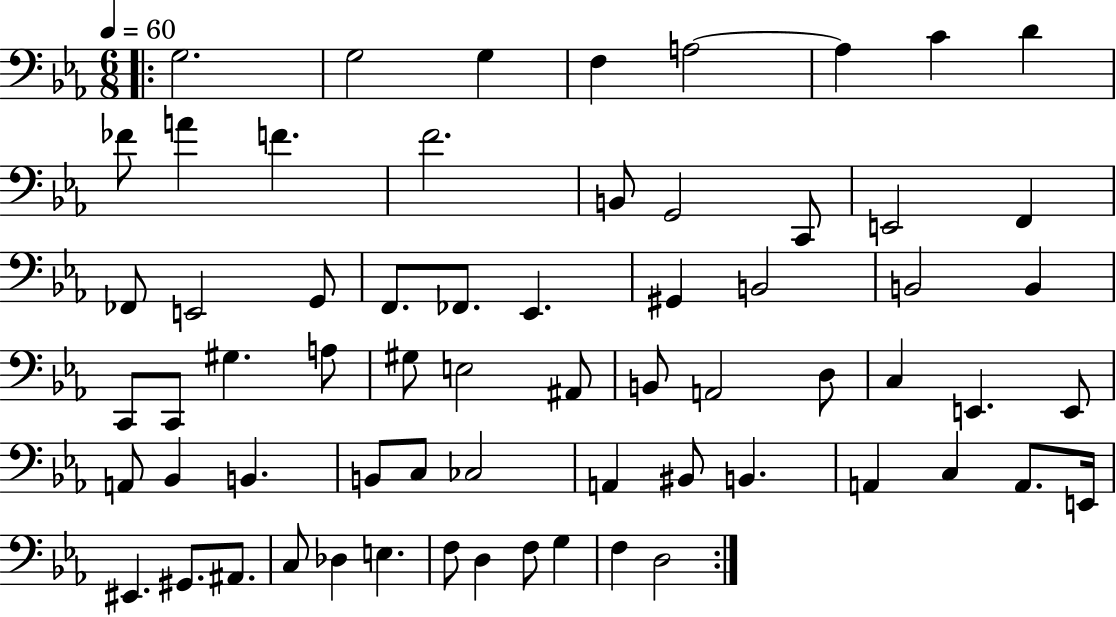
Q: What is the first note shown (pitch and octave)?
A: G3